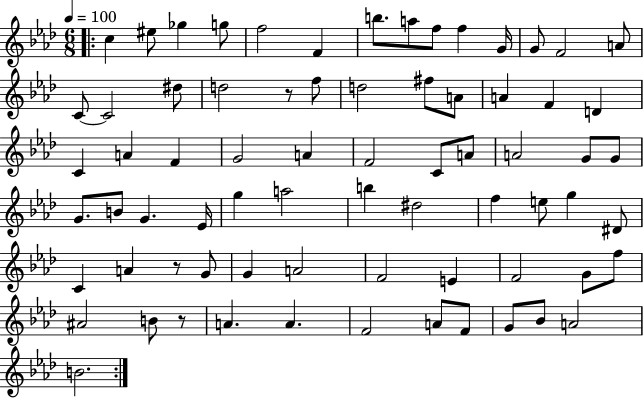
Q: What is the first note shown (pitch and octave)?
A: C5